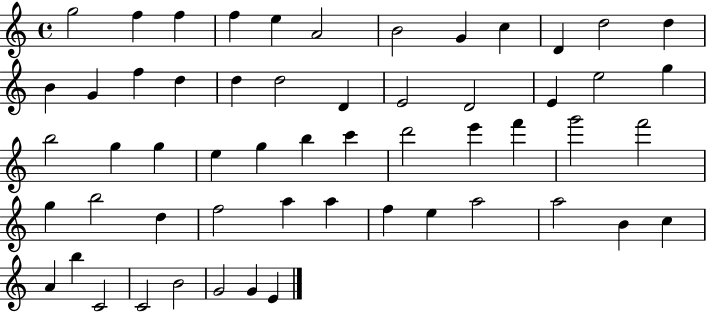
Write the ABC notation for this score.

X:1
T:
M:C
L:1/8
K:C
g4 f2 f2 | f2 e2 A4 | B4 G2 c2 | D2 d4 d2 |
B2 G2 f2 d2 | d2 d4 D2 | E4 D4 | E2 e4 g2 |
b4 g2 g2 | e2 g2 b2 c'2 | d'4 e'2 f'2 | g'4 f'4 |
g2 b4 d2 | f4 a2 a2 | f2 e2 a4 | a4 B2 c2 |
A2 b2 C4 | C4 B4 | G4 G2 E2 |]